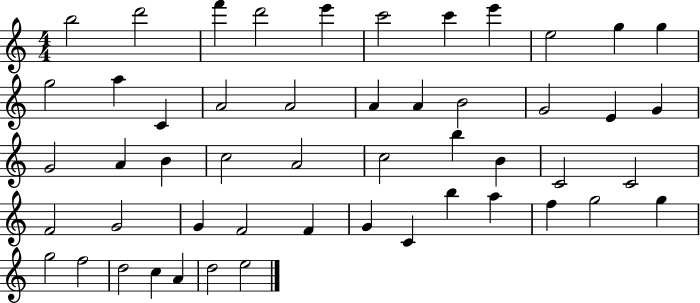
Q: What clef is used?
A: treble